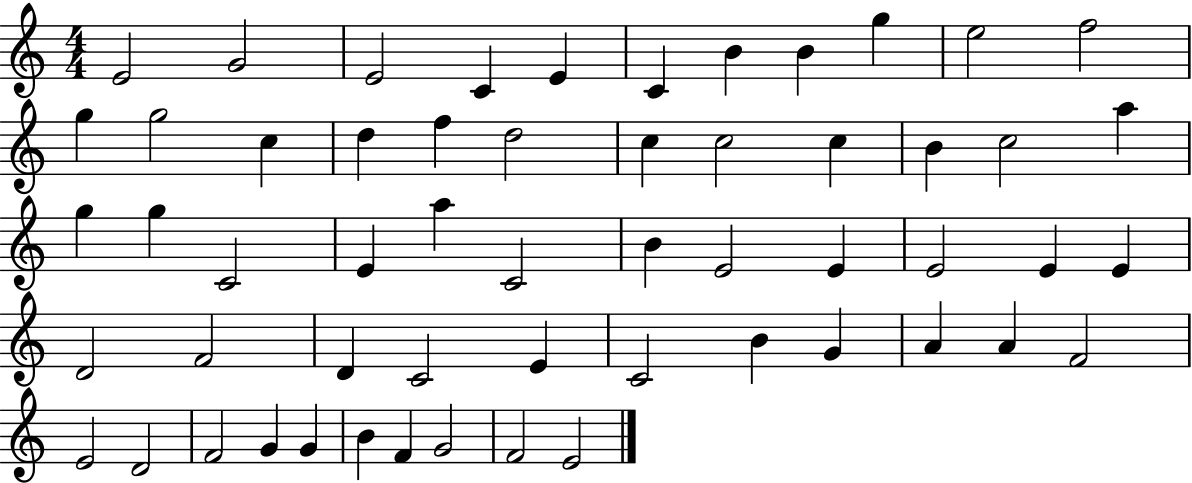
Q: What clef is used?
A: treble